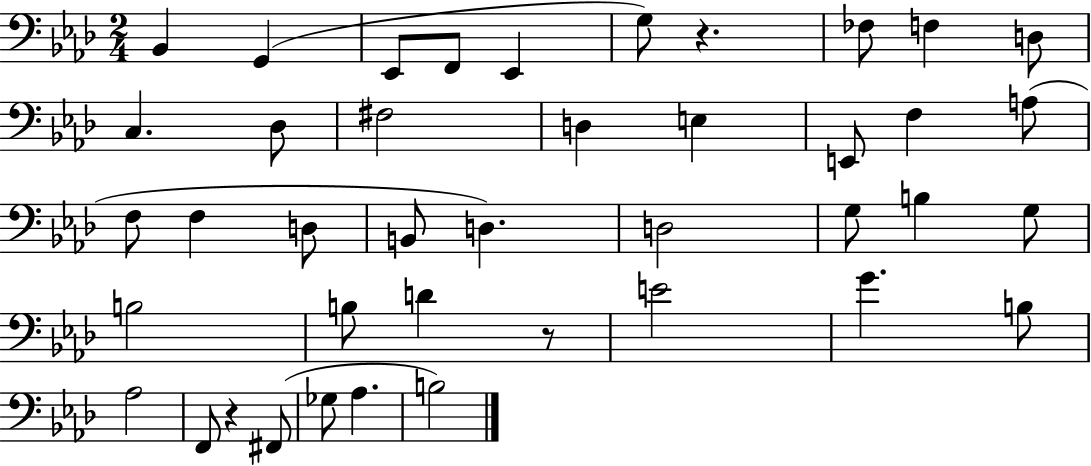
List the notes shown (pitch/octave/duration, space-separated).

Bb2/q G2/q Eb2/e F2/e Eb2/q G3/e R/q. Fb3/e F3/q D3/e C3/q. Db3/e F#3/h D3/q E3/q E2/e F3/q A3/e F3/e F3/q D3/e B2/e D3/q. D3/h G3/e B3/q G3/e B3/h B3/e D4/q R/e E4/h G4/q. B3/e Ab3/h F2/e R/q F#2/e Gb3/e Ab3/q. B3/h